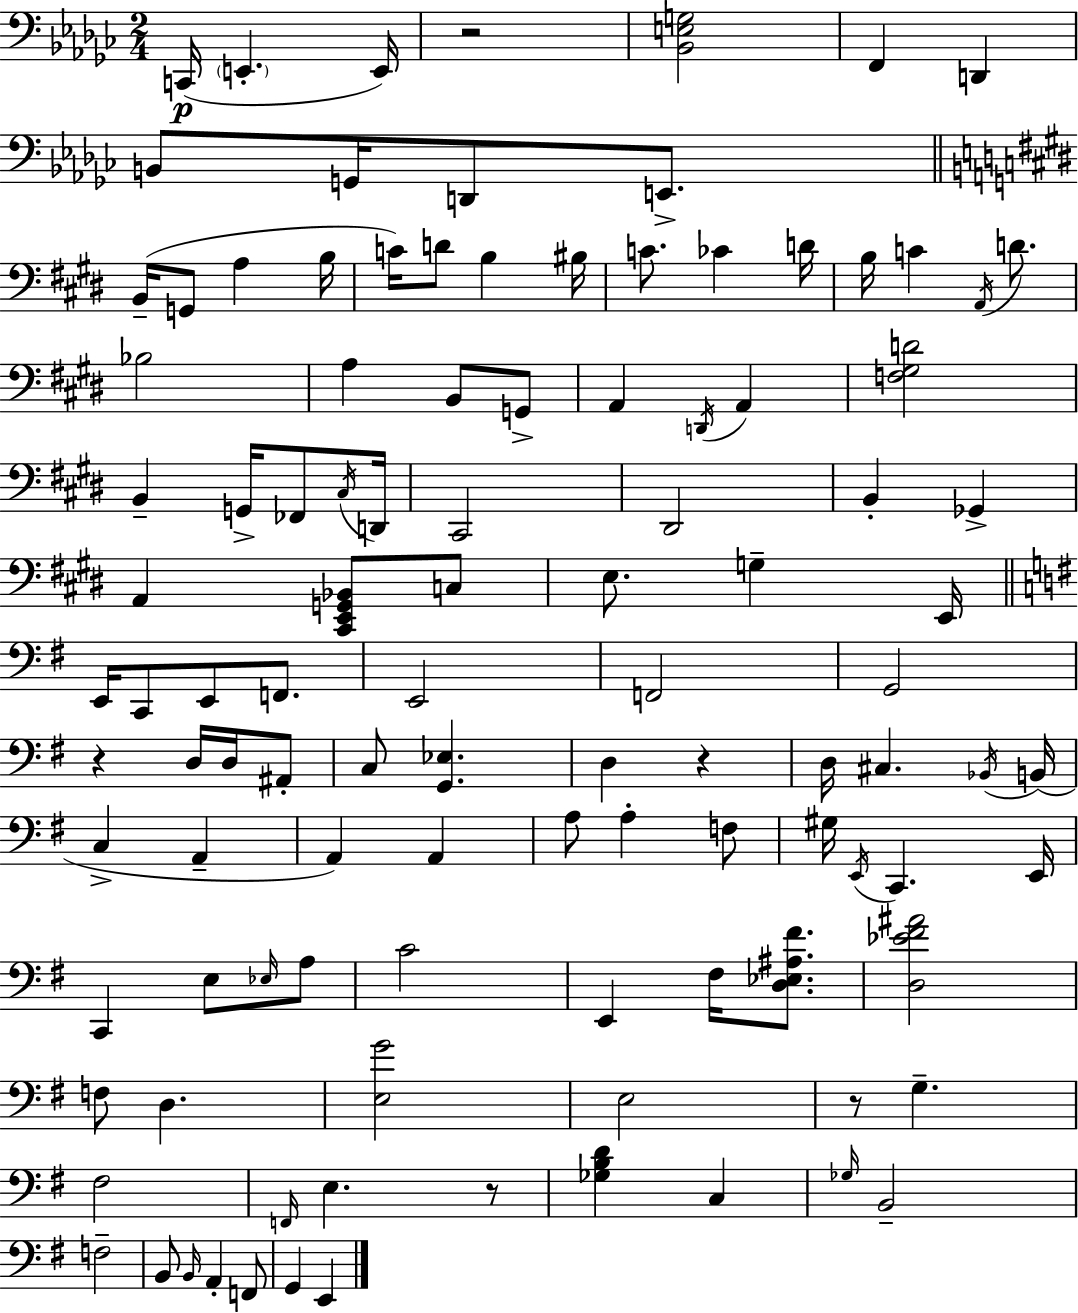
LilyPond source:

{
  \clef bass
  \numericTimeSignature
  \time 2/4
  \key ees \minor
  c,16(\p \parenthesize e,4.-. e,16) | r2 | <bes, e g>2 | f,4 d,4 | \break b,8 g,16 d,8 e,8.-> | \bar "||" \break \key e \major b,16--( g,8 a4 b16 | c'16) d'8 b4 bis16 | c'8. ces'4 d'16 | b16 c'4 \acciaccatura { a,16 } d'8. | \break bes2 | a4 b,8 g,8-> | a,4 \acciaccatura { d,16 } a,4 | <f gis d'>2 | \break b,4-- g,16-> fes,8 \acciaccatura { cis16 } d,16 | cis,2 | dis,2 | b,4-. ges,4-> | \break a,4 <cis, e, g, bes,>8 c8 | e8. g4-- e,16 | \bar "||" \break \key g \major e,16 c,8 e,8 f,8. | e,2 | f,2 | g,2 | \break r4 d16 d16 ais,8-. | c8 <g, ees>4. | d4 r4 | d16 cis4. \acciaccatura { bes,16 } b,16( | \break c4-> a,4-- | a,4) a,4 | a8 a4-. f8 | gis16 \acciaccatura { e,16 } c,4. e,16 | \break c,4 e8 \grace { ees16 } a8 | c'2 | e,4 fis16 <d ees ais fis'>8. | <d ees' fis' ais'>2 | \break f8 d4. | <e g'>2 | e2 | r8 g4.-- | \break fis2 | \grace { f,16 } e4. r8 | <ges b d'>4 c4 | \grace { ges16 } b,2-- | \break f2-- | b,8 \grace { b,16 } a,4-. f,8 | g,4 e,4 | \bar "|."
}